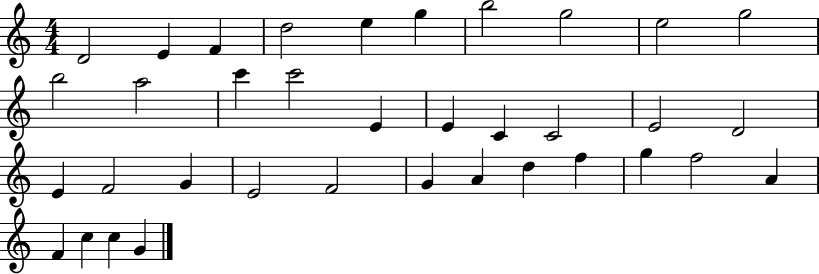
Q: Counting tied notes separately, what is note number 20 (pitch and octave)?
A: D4